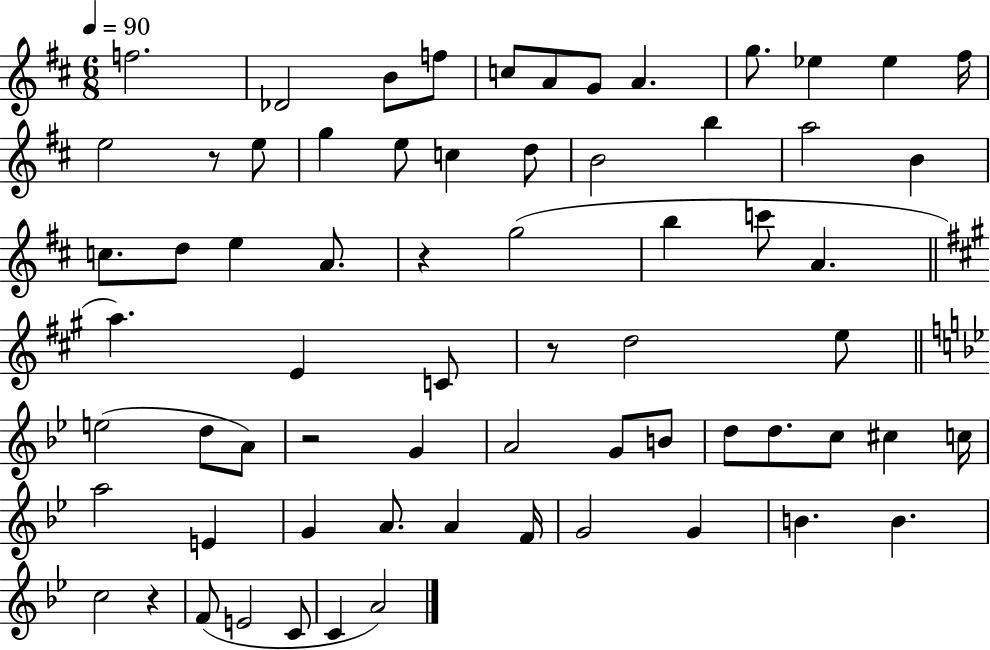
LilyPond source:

{
  \clef treble
  \numericTimeSignature
  \time 6/8
  \key d \major
  \tempo 4 = 90
  f''2. | des'2 b'8 f''8 | c''8 a'8 g'8 a'4. | g''8. ees''4 ees''4 fis''16 | \break e''2 r8 e''8 | g''4 e''8 c''4 d''8 | b'2 b''4 | a''2 b'4 | \break c''8. d''8 e''4 a'8. | r4 g''2( | b''4 c'''8 a'4. | \bar "||" \break \key a \major a''4.) e'4 c'8 | r8 d''2 e''8 | \bar "||" \break \key bes \major e''2( d''8 a'8) | r2 g'4 | a'2 g'8 b'8 | d''8 d''8. c''8 cis''4 c''16 | \break a''2 e'4 | g'4 a'8. a'4 f'16 | g'2 g'4 | b'4. b'4. | \break c''2 r4 | f'8( e'2 c'8 | c'4 a'2) | \bar "|."
}